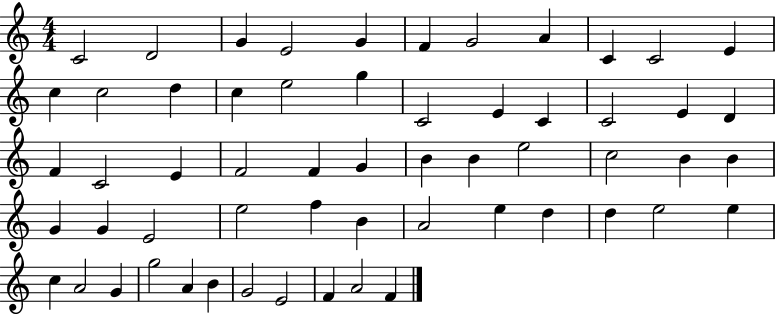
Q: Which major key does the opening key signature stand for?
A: C major